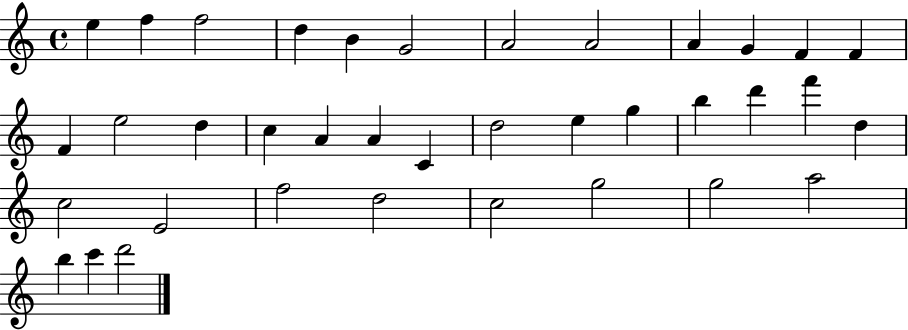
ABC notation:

X:1
T:
M:C
L:1/8
K:C
e2 f2 f4 | d2 B2 G4 | A4 A4 | A2 G2 F2 F2 |
F2 e4 d2 | c2 A2 A2 C2 | d4 e2 g2 | b2 d'2 f'2 d2 |
c4 E4 | f4 d4 | c4 g4 | g4 a4 |
b2 c'2 d'4 |]